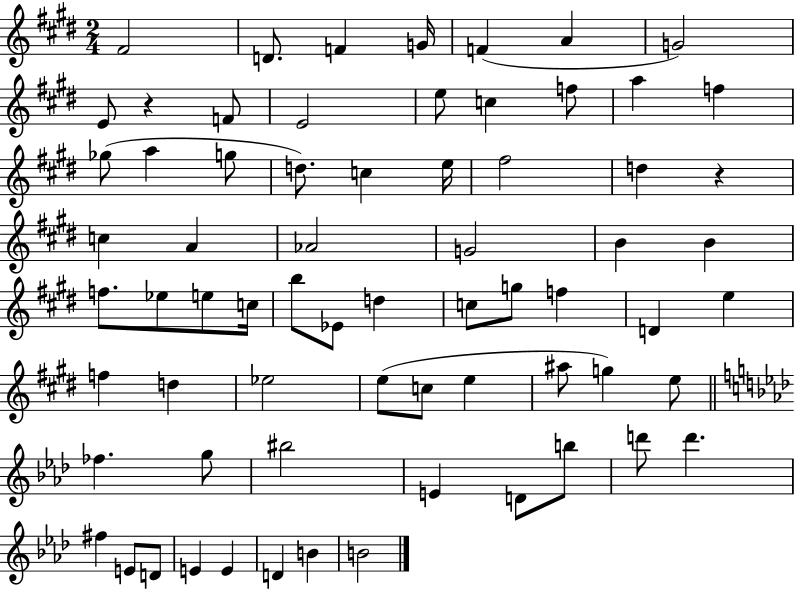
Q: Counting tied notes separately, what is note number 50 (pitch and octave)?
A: E5